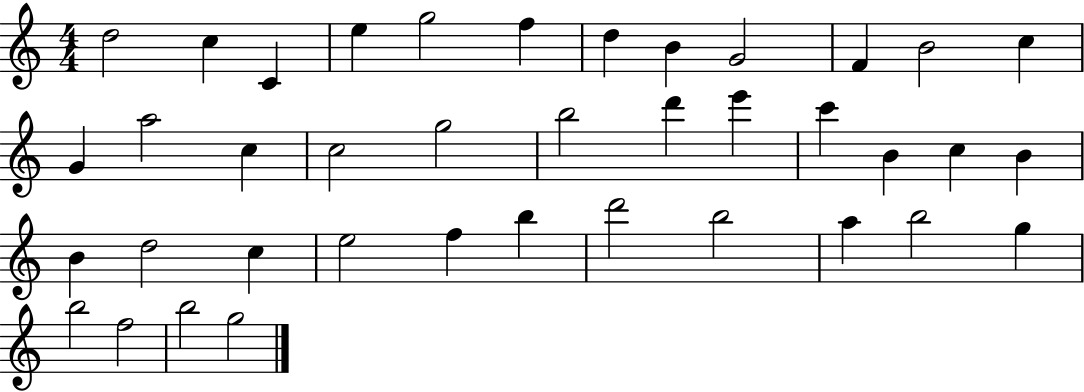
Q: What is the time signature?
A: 4/4